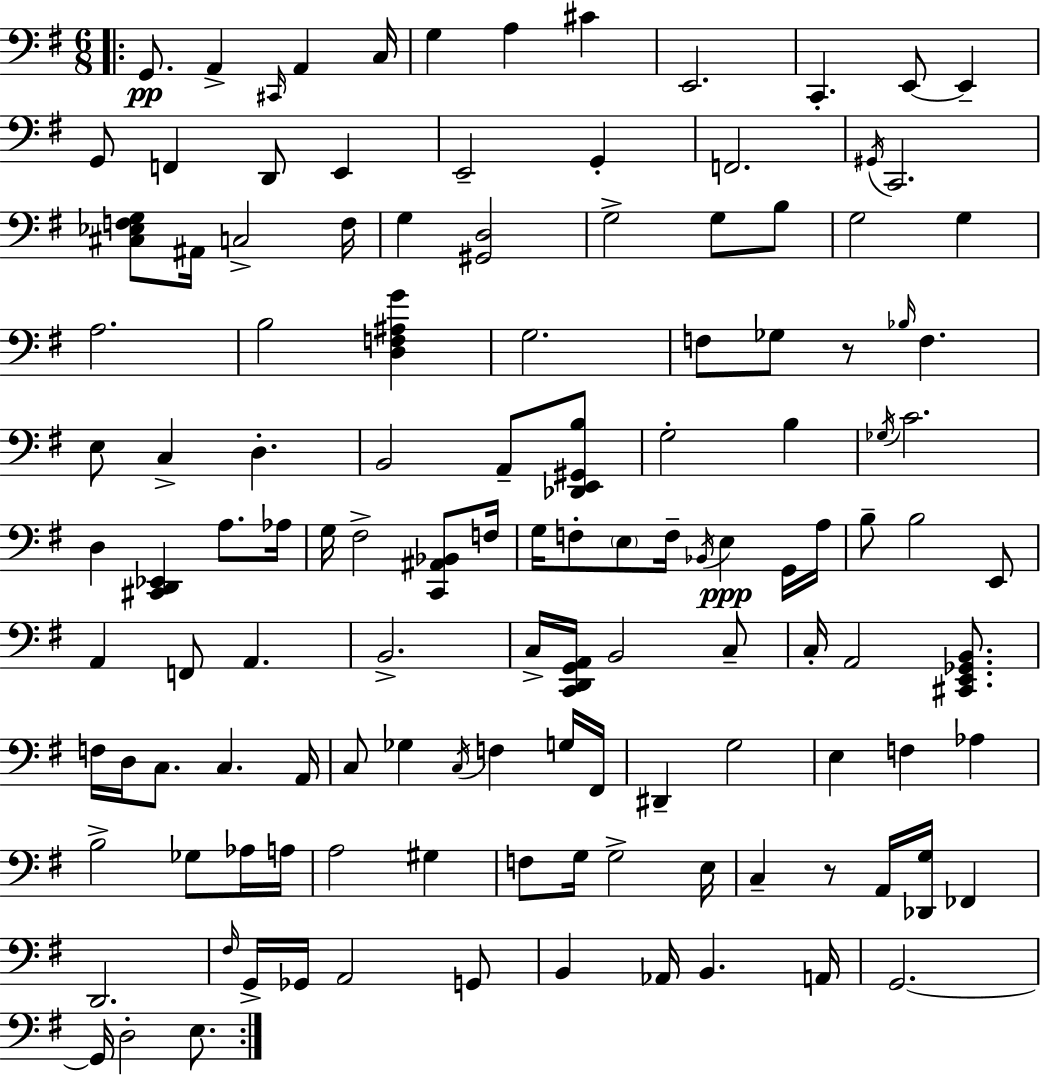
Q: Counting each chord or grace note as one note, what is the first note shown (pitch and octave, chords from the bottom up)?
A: G2